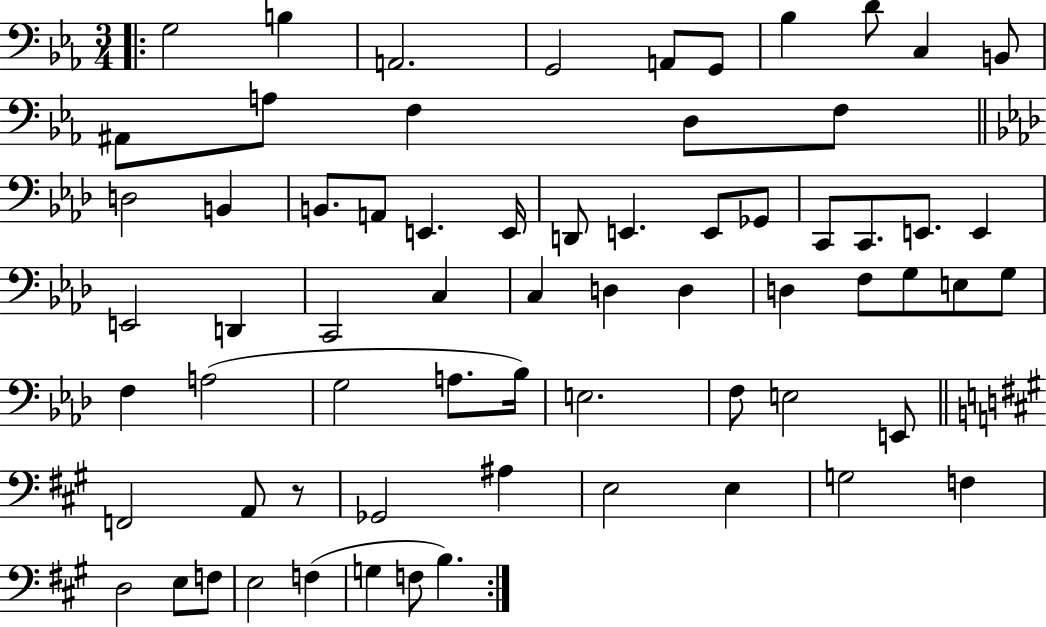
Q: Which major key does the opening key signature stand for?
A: Eb major